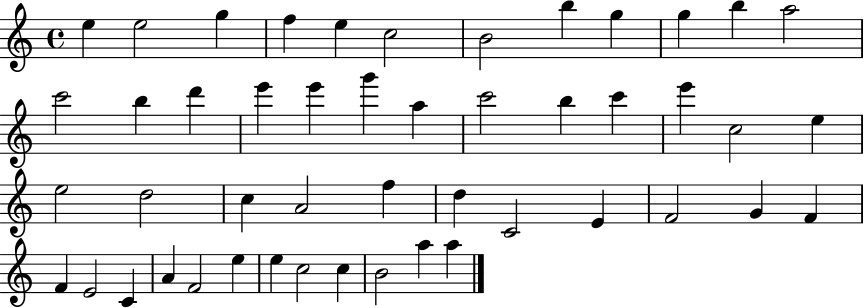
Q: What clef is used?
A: treble